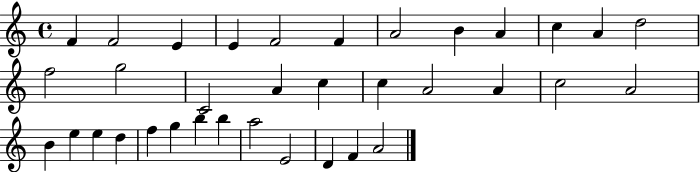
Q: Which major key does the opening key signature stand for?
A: C major